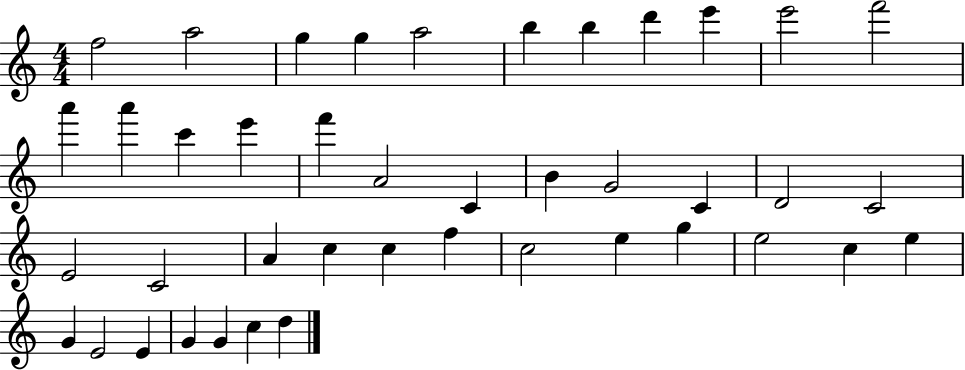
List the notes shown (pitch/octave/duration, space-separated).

F5/h A5/h G5/q G5/q A5/h B5/q B5/q D6/q E6/q E6/h F6/h A6/q A6/q C6/q E6/q F6/q A4/h C4/q B4/q G4/h C4/q D4/h C4/h E4/h C4/h A4/q C5/q C5/q F5/q C5/h E5/q G5/q E5/h C5/q E5/q G4/q E4/h E4/q G4/q G4/q C5/q D5/q